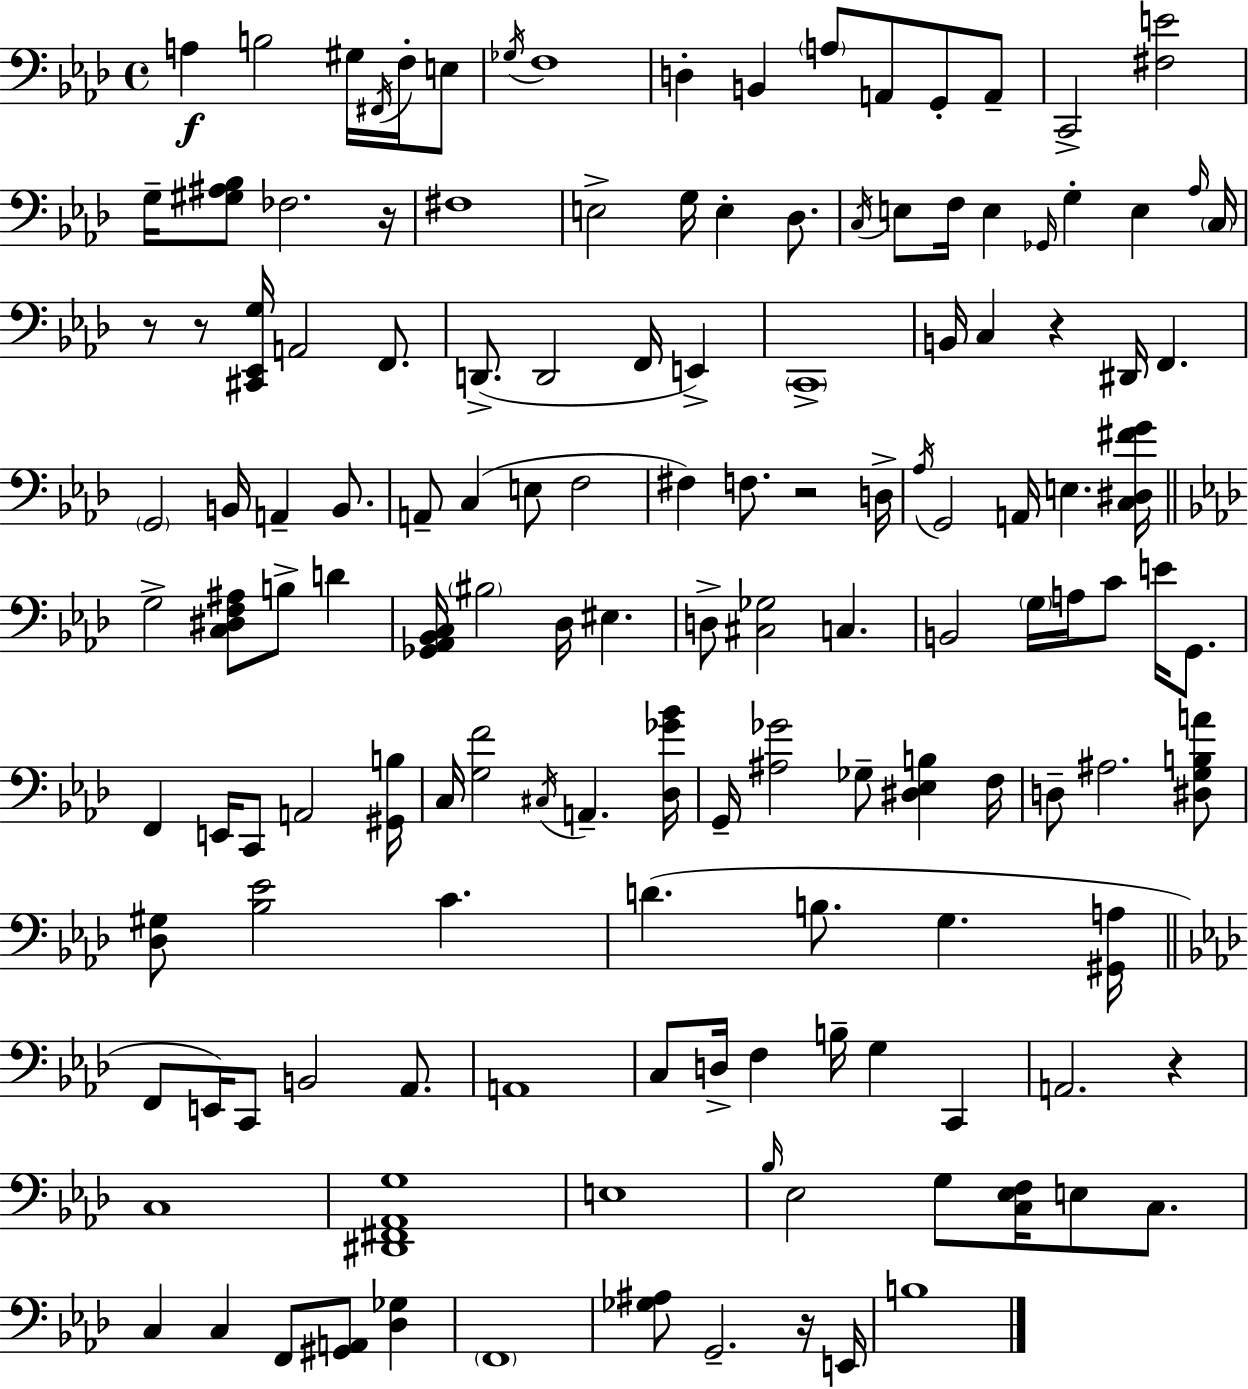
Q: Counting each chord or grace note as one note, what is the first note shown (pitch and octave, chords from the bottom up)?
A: A3